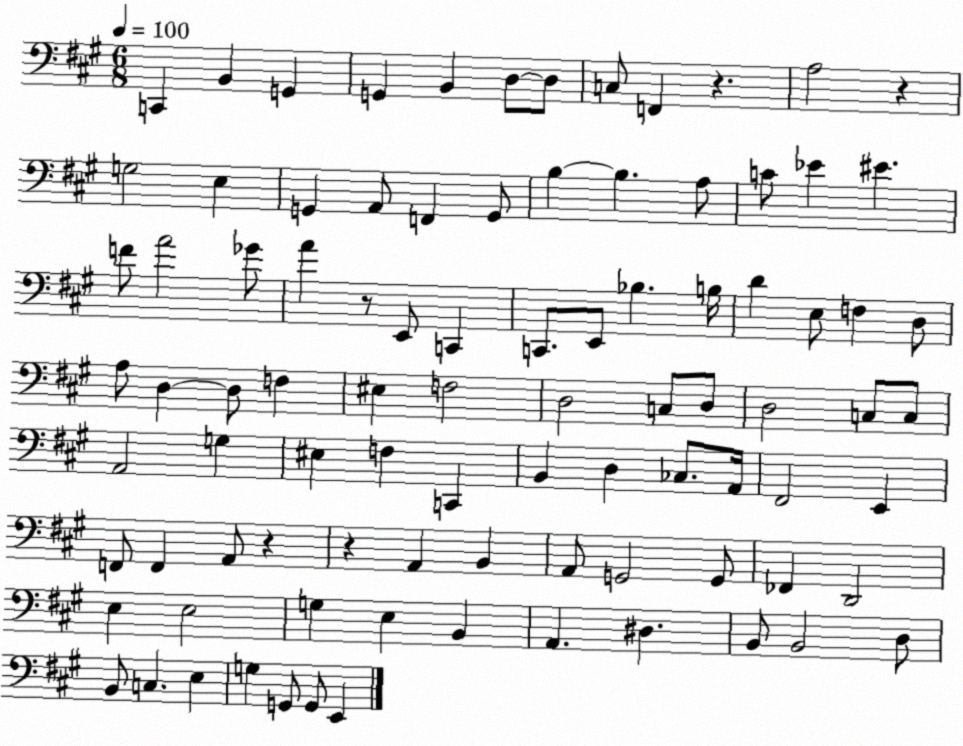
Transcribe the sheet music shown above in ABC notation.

X:1
T:
M:6/8
L:1/8
Q:1/4=100
K:A clef=bass
=C,,2 B,,2 =G,,2 | =G,,2 B,,2 D,- D, | =C, =F,,2 z3 | A,4 z2 |
=G,4 E,2 | =G,,2 A,, =F,,2 =G,, | B,2- B,3 A, | =C _E2 ^E3 |
=F A4 _G | A2 z E,, =C,,2 | =C,,3/2 E,, _B,3 =B,/2 | D2 E, =F,2 D, |
A, D,2- D, =F,2 | ^E,2 =F,4 | D,4 =C, D, | D,4 =C, =C, |
A,,4 =G,2 | ^E,2 =F,2 =C,,2 | B,,2 D,2 _C,3/2 A,,/2 | F,,4 E,,2 |
=F,, =F,,2 A,, z2 | z2 A,,2 B,,2 | A,, =G,,4 =G,, | _F,,2 D,,4 |
E,2 E,4 | =G,2 E,2 B,,2 | A,,3 ^D,3 | B,, B,,4 D, |
B,, =C,3 E,2 | =G,2 =G,, =G,, E,,2 |]